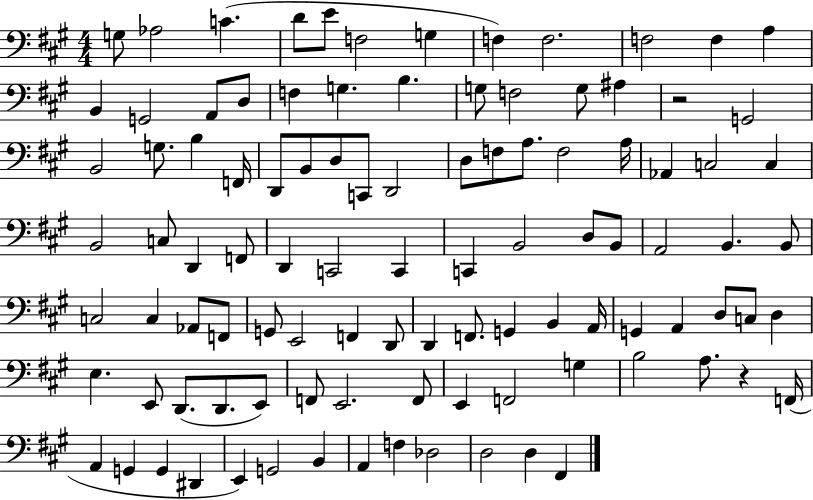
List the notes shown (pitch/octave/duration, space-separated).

G3/e Ab3/h C4/q. D4/e E4/e F3/h G3/q F3/q F3/h. F3/h F3/q A3/q B2/q G2/h A2/e D3/e F3/q G3/q. B3/q. G3/e F3/h G3/e A#3/q R/h G2/h B2/h G3/e. B3/q F2/s D2/e B2/e D3/e C2/e D2/h D3/e F3/e A3/e. F3/h A3/s Ab2/q C3/h C3/q B2/h C3/e D2/q F2/e D2/q C2/h C2/q C2/q B2/h D3/e B2/e A2/h B2/q. B2/e C3/h C3/q Ab2/e F2/e G2/e E2/h F2/q D2/e D2/q F2/e. G2/q B2/q A2/s G2/q A2/q D3/e C3/e D3/q E3/q. E2/e D2/e. D2/e. E2/e F2/e E2/h. F2/e E2/q F2/h G3/q B3/h A3/e. R/q F2/s A2/q G2/q G2/q D#2/q E2/q G2/h B2/q A2/q F3/q Db3/h D3/h D3/q F#2/q